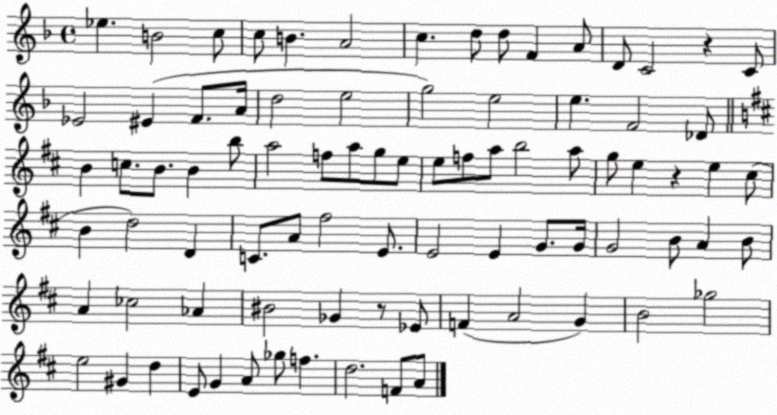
X:1
T:
M:C
L:1/8
K:F
_e3 =B4 c | c =B3 A4 | c3 d d F2 A | D C4 z2 C |
_E4 (^E2 F3/2 A/2 | d4 e4 | g4) e4 | e3 F4 _D ||
K:D
B2 =c3/2 B3/2 B2 b | a4 =f a g e | e =f a b4 a | g e2 z2 e2 (c |
B2 d4) D2 | =C3/2 A f4 E3/2 | E4 E2 G3/2 G/2 | G4 B A2 B |
A2 _c4 _A2 | ^B4 _G2 z _E | (=F2 A4 G2) | B4 _g4 |
e4 ^G2 d2 | E G2 A _g =f3 | d6 =F A |]